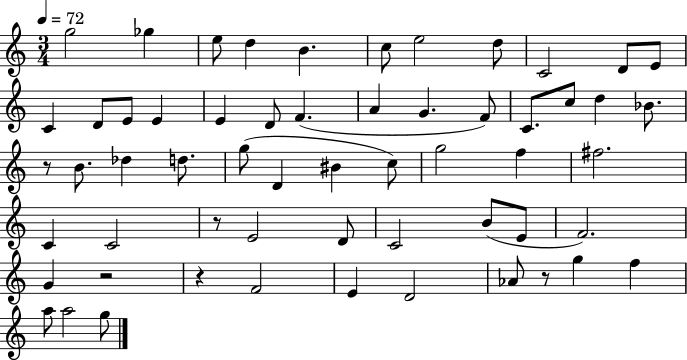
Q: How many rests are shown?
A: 5